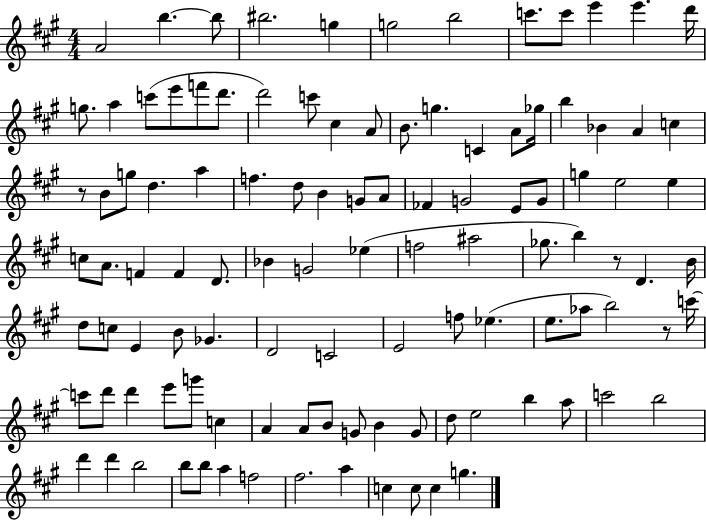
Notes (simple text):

A4/h B5/q. B5/e B#5/h. G5/q G5/h B5/h C6/e. C6/e E6/q E6/q. D6/s G5/e. A5/q C6/e E6/e F6/e D6/e. D6/h C6/e C#5/q A4/e B4/e. G5/q. C4/q A4/e Gb5/s B5/q Bb4/q A4/q C5/q R/e B4/e G5/e D5/q. A5/q F5/q. D5/e B4/q G4/e A4/e Fb4/q G4/h E4/e G4/e G5/q E5/h E5/q C5/e A4/e. F4/q F4/q D4/e. Bb4/q G4/h Eb5/q F5/h A#5/h Gb5/e. B5/q R/e D4/q. B4/s D5/e C5/e E4/q B4/e Gb4/q. D4/h C4/h E4/h F5/e Eb5/q. E5/e. Ab5/e B5/h R/e C6/s C6/e D6/e D6/q E6/e G6/e C5/q A4/q A4/e B4/e G4/e B4/q G4/e D5/e E5/h B5/q A5/e C6/h B5/h D6/q D6/q B5/h B5/e B5/e A5/q F5/h F#5/h. A5/q C5/q C5/e C5/q G5/q.